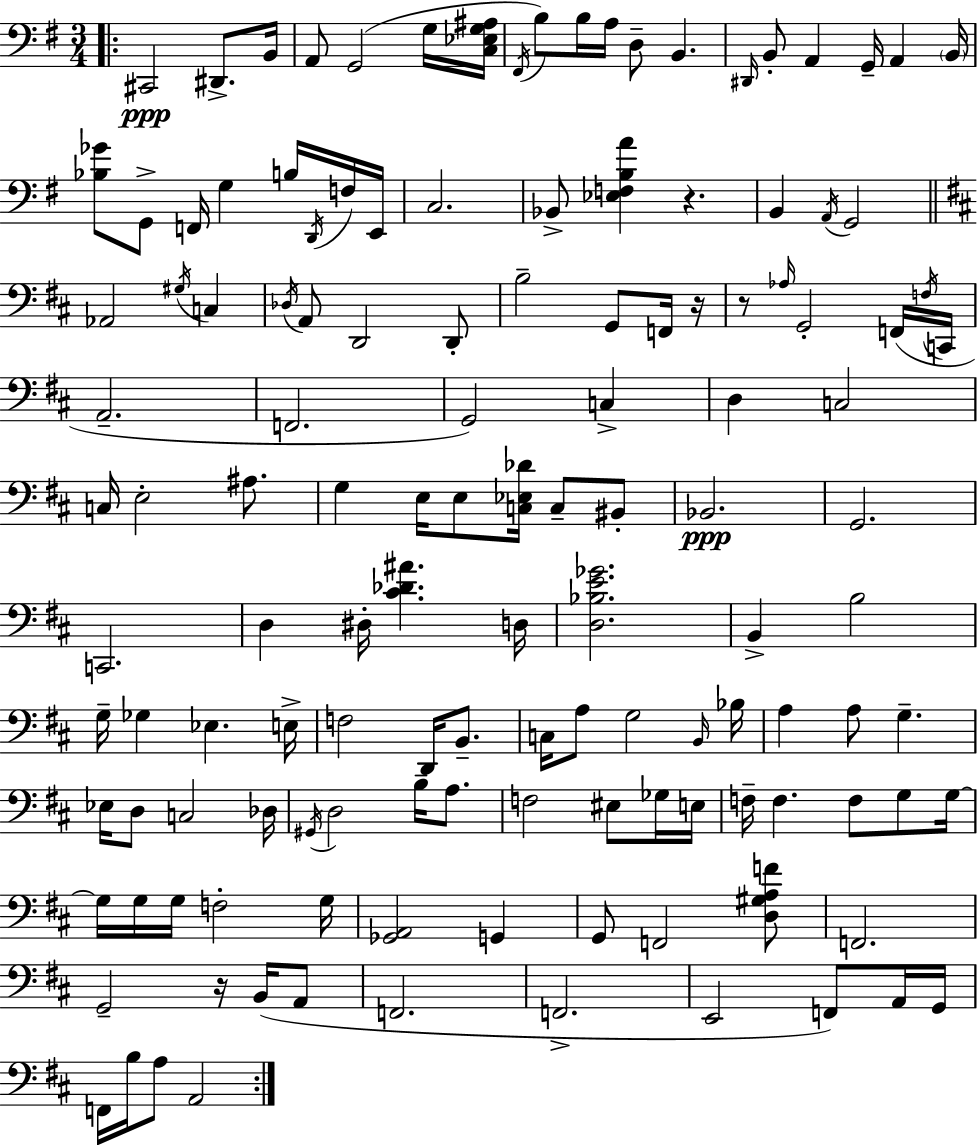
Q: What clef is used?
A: bass